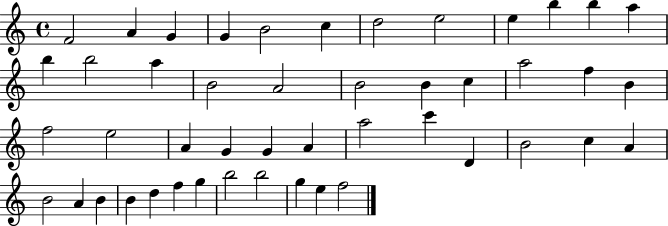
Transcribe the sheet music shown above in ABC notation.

X:1
T:
M:C
L:1/8
K:C
F4 A2 G2 | G2 B4 c2 | d4 e4 | e2 b2 b2 a2 |
b2 b4 a2 | B4 A4 | B4 B2 c2 | a4 f2 B2 |
f4 e4 | A2 G2 G2 A2 | a4 c'2 D2 | B4 c2 A2 |
B4 A2 B2 | B2 d2 f2 g2 | b4 b4 | g2 e2 f4 |]